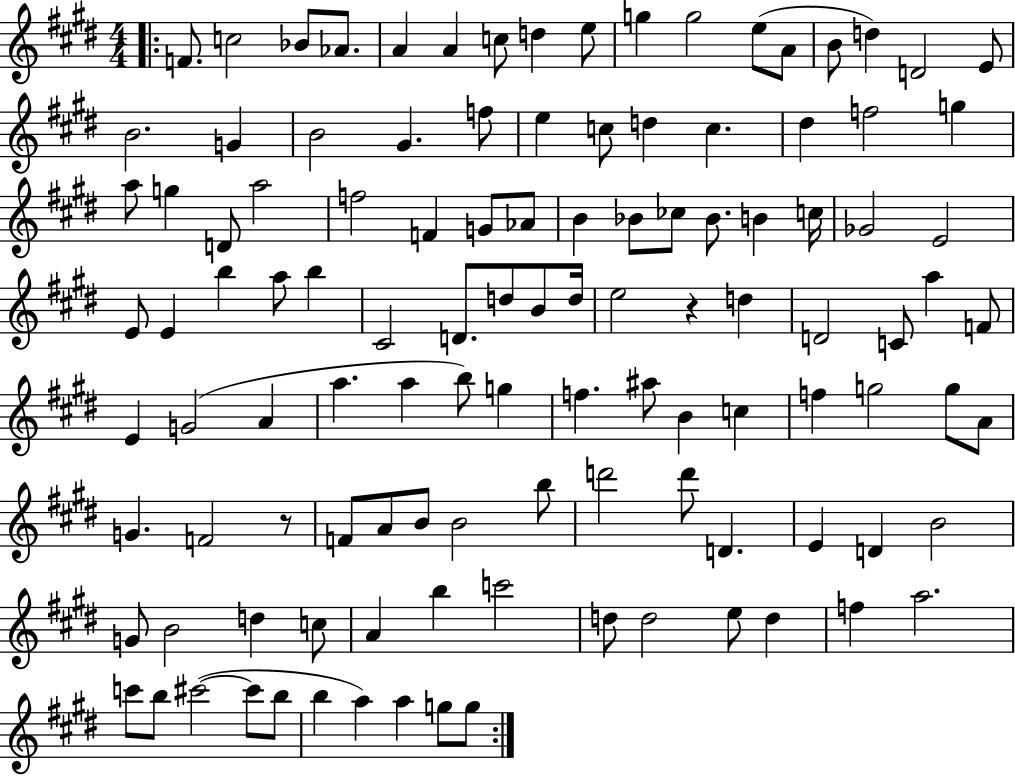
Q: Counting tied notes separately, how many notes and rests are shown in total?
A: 114